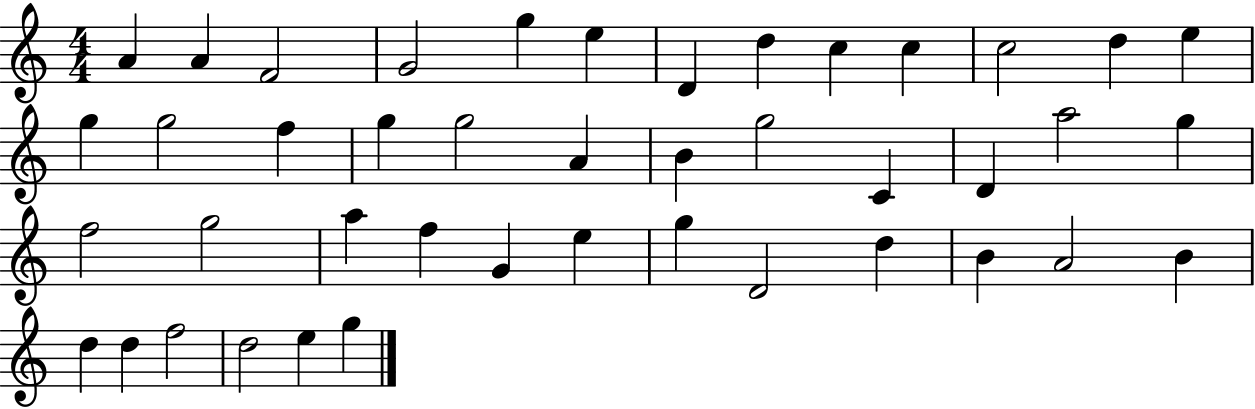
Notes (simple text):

A4/q A4/q F4/h G4/h G5/q E5/q D4/q D5/q C5/q C5/q C5/h D5/q E5/q G5/q G5/h F5/q G5/q G5/h A4/q B4/q G5/h C4/q D4/q A5/h G5/q F5/h G5/h A5/q F5/q G4/q E5/q G5/q D4/h D5/q B4/q A4/h B4/q D5/q D5/q F5/h D5/h E5/q G5/q